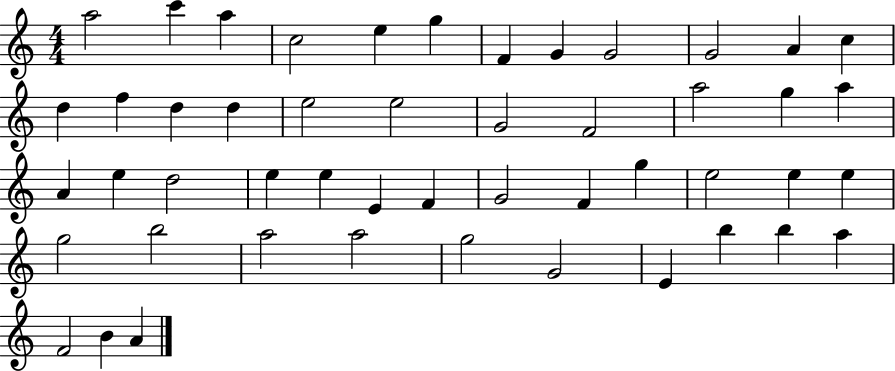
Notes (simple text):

A5/h C6/q A5/q C5/h E5/q G5/q F4/q G4/q G4/h G4/h A4/q C5/q D5/q F5/q D5/q D5/q E5/h E5/h G4/h F4/h A5/h G5/q A5/q A4/q E5/q D5/h E5/q E5/q E4/q F4/q G4/h F4/q G5/q E5/h E5/q E5/q G5/h B5/h A5/h A5/h G5/h G4/h E4/q B5/q B5/q A5/q F4/h B4/q A4/q